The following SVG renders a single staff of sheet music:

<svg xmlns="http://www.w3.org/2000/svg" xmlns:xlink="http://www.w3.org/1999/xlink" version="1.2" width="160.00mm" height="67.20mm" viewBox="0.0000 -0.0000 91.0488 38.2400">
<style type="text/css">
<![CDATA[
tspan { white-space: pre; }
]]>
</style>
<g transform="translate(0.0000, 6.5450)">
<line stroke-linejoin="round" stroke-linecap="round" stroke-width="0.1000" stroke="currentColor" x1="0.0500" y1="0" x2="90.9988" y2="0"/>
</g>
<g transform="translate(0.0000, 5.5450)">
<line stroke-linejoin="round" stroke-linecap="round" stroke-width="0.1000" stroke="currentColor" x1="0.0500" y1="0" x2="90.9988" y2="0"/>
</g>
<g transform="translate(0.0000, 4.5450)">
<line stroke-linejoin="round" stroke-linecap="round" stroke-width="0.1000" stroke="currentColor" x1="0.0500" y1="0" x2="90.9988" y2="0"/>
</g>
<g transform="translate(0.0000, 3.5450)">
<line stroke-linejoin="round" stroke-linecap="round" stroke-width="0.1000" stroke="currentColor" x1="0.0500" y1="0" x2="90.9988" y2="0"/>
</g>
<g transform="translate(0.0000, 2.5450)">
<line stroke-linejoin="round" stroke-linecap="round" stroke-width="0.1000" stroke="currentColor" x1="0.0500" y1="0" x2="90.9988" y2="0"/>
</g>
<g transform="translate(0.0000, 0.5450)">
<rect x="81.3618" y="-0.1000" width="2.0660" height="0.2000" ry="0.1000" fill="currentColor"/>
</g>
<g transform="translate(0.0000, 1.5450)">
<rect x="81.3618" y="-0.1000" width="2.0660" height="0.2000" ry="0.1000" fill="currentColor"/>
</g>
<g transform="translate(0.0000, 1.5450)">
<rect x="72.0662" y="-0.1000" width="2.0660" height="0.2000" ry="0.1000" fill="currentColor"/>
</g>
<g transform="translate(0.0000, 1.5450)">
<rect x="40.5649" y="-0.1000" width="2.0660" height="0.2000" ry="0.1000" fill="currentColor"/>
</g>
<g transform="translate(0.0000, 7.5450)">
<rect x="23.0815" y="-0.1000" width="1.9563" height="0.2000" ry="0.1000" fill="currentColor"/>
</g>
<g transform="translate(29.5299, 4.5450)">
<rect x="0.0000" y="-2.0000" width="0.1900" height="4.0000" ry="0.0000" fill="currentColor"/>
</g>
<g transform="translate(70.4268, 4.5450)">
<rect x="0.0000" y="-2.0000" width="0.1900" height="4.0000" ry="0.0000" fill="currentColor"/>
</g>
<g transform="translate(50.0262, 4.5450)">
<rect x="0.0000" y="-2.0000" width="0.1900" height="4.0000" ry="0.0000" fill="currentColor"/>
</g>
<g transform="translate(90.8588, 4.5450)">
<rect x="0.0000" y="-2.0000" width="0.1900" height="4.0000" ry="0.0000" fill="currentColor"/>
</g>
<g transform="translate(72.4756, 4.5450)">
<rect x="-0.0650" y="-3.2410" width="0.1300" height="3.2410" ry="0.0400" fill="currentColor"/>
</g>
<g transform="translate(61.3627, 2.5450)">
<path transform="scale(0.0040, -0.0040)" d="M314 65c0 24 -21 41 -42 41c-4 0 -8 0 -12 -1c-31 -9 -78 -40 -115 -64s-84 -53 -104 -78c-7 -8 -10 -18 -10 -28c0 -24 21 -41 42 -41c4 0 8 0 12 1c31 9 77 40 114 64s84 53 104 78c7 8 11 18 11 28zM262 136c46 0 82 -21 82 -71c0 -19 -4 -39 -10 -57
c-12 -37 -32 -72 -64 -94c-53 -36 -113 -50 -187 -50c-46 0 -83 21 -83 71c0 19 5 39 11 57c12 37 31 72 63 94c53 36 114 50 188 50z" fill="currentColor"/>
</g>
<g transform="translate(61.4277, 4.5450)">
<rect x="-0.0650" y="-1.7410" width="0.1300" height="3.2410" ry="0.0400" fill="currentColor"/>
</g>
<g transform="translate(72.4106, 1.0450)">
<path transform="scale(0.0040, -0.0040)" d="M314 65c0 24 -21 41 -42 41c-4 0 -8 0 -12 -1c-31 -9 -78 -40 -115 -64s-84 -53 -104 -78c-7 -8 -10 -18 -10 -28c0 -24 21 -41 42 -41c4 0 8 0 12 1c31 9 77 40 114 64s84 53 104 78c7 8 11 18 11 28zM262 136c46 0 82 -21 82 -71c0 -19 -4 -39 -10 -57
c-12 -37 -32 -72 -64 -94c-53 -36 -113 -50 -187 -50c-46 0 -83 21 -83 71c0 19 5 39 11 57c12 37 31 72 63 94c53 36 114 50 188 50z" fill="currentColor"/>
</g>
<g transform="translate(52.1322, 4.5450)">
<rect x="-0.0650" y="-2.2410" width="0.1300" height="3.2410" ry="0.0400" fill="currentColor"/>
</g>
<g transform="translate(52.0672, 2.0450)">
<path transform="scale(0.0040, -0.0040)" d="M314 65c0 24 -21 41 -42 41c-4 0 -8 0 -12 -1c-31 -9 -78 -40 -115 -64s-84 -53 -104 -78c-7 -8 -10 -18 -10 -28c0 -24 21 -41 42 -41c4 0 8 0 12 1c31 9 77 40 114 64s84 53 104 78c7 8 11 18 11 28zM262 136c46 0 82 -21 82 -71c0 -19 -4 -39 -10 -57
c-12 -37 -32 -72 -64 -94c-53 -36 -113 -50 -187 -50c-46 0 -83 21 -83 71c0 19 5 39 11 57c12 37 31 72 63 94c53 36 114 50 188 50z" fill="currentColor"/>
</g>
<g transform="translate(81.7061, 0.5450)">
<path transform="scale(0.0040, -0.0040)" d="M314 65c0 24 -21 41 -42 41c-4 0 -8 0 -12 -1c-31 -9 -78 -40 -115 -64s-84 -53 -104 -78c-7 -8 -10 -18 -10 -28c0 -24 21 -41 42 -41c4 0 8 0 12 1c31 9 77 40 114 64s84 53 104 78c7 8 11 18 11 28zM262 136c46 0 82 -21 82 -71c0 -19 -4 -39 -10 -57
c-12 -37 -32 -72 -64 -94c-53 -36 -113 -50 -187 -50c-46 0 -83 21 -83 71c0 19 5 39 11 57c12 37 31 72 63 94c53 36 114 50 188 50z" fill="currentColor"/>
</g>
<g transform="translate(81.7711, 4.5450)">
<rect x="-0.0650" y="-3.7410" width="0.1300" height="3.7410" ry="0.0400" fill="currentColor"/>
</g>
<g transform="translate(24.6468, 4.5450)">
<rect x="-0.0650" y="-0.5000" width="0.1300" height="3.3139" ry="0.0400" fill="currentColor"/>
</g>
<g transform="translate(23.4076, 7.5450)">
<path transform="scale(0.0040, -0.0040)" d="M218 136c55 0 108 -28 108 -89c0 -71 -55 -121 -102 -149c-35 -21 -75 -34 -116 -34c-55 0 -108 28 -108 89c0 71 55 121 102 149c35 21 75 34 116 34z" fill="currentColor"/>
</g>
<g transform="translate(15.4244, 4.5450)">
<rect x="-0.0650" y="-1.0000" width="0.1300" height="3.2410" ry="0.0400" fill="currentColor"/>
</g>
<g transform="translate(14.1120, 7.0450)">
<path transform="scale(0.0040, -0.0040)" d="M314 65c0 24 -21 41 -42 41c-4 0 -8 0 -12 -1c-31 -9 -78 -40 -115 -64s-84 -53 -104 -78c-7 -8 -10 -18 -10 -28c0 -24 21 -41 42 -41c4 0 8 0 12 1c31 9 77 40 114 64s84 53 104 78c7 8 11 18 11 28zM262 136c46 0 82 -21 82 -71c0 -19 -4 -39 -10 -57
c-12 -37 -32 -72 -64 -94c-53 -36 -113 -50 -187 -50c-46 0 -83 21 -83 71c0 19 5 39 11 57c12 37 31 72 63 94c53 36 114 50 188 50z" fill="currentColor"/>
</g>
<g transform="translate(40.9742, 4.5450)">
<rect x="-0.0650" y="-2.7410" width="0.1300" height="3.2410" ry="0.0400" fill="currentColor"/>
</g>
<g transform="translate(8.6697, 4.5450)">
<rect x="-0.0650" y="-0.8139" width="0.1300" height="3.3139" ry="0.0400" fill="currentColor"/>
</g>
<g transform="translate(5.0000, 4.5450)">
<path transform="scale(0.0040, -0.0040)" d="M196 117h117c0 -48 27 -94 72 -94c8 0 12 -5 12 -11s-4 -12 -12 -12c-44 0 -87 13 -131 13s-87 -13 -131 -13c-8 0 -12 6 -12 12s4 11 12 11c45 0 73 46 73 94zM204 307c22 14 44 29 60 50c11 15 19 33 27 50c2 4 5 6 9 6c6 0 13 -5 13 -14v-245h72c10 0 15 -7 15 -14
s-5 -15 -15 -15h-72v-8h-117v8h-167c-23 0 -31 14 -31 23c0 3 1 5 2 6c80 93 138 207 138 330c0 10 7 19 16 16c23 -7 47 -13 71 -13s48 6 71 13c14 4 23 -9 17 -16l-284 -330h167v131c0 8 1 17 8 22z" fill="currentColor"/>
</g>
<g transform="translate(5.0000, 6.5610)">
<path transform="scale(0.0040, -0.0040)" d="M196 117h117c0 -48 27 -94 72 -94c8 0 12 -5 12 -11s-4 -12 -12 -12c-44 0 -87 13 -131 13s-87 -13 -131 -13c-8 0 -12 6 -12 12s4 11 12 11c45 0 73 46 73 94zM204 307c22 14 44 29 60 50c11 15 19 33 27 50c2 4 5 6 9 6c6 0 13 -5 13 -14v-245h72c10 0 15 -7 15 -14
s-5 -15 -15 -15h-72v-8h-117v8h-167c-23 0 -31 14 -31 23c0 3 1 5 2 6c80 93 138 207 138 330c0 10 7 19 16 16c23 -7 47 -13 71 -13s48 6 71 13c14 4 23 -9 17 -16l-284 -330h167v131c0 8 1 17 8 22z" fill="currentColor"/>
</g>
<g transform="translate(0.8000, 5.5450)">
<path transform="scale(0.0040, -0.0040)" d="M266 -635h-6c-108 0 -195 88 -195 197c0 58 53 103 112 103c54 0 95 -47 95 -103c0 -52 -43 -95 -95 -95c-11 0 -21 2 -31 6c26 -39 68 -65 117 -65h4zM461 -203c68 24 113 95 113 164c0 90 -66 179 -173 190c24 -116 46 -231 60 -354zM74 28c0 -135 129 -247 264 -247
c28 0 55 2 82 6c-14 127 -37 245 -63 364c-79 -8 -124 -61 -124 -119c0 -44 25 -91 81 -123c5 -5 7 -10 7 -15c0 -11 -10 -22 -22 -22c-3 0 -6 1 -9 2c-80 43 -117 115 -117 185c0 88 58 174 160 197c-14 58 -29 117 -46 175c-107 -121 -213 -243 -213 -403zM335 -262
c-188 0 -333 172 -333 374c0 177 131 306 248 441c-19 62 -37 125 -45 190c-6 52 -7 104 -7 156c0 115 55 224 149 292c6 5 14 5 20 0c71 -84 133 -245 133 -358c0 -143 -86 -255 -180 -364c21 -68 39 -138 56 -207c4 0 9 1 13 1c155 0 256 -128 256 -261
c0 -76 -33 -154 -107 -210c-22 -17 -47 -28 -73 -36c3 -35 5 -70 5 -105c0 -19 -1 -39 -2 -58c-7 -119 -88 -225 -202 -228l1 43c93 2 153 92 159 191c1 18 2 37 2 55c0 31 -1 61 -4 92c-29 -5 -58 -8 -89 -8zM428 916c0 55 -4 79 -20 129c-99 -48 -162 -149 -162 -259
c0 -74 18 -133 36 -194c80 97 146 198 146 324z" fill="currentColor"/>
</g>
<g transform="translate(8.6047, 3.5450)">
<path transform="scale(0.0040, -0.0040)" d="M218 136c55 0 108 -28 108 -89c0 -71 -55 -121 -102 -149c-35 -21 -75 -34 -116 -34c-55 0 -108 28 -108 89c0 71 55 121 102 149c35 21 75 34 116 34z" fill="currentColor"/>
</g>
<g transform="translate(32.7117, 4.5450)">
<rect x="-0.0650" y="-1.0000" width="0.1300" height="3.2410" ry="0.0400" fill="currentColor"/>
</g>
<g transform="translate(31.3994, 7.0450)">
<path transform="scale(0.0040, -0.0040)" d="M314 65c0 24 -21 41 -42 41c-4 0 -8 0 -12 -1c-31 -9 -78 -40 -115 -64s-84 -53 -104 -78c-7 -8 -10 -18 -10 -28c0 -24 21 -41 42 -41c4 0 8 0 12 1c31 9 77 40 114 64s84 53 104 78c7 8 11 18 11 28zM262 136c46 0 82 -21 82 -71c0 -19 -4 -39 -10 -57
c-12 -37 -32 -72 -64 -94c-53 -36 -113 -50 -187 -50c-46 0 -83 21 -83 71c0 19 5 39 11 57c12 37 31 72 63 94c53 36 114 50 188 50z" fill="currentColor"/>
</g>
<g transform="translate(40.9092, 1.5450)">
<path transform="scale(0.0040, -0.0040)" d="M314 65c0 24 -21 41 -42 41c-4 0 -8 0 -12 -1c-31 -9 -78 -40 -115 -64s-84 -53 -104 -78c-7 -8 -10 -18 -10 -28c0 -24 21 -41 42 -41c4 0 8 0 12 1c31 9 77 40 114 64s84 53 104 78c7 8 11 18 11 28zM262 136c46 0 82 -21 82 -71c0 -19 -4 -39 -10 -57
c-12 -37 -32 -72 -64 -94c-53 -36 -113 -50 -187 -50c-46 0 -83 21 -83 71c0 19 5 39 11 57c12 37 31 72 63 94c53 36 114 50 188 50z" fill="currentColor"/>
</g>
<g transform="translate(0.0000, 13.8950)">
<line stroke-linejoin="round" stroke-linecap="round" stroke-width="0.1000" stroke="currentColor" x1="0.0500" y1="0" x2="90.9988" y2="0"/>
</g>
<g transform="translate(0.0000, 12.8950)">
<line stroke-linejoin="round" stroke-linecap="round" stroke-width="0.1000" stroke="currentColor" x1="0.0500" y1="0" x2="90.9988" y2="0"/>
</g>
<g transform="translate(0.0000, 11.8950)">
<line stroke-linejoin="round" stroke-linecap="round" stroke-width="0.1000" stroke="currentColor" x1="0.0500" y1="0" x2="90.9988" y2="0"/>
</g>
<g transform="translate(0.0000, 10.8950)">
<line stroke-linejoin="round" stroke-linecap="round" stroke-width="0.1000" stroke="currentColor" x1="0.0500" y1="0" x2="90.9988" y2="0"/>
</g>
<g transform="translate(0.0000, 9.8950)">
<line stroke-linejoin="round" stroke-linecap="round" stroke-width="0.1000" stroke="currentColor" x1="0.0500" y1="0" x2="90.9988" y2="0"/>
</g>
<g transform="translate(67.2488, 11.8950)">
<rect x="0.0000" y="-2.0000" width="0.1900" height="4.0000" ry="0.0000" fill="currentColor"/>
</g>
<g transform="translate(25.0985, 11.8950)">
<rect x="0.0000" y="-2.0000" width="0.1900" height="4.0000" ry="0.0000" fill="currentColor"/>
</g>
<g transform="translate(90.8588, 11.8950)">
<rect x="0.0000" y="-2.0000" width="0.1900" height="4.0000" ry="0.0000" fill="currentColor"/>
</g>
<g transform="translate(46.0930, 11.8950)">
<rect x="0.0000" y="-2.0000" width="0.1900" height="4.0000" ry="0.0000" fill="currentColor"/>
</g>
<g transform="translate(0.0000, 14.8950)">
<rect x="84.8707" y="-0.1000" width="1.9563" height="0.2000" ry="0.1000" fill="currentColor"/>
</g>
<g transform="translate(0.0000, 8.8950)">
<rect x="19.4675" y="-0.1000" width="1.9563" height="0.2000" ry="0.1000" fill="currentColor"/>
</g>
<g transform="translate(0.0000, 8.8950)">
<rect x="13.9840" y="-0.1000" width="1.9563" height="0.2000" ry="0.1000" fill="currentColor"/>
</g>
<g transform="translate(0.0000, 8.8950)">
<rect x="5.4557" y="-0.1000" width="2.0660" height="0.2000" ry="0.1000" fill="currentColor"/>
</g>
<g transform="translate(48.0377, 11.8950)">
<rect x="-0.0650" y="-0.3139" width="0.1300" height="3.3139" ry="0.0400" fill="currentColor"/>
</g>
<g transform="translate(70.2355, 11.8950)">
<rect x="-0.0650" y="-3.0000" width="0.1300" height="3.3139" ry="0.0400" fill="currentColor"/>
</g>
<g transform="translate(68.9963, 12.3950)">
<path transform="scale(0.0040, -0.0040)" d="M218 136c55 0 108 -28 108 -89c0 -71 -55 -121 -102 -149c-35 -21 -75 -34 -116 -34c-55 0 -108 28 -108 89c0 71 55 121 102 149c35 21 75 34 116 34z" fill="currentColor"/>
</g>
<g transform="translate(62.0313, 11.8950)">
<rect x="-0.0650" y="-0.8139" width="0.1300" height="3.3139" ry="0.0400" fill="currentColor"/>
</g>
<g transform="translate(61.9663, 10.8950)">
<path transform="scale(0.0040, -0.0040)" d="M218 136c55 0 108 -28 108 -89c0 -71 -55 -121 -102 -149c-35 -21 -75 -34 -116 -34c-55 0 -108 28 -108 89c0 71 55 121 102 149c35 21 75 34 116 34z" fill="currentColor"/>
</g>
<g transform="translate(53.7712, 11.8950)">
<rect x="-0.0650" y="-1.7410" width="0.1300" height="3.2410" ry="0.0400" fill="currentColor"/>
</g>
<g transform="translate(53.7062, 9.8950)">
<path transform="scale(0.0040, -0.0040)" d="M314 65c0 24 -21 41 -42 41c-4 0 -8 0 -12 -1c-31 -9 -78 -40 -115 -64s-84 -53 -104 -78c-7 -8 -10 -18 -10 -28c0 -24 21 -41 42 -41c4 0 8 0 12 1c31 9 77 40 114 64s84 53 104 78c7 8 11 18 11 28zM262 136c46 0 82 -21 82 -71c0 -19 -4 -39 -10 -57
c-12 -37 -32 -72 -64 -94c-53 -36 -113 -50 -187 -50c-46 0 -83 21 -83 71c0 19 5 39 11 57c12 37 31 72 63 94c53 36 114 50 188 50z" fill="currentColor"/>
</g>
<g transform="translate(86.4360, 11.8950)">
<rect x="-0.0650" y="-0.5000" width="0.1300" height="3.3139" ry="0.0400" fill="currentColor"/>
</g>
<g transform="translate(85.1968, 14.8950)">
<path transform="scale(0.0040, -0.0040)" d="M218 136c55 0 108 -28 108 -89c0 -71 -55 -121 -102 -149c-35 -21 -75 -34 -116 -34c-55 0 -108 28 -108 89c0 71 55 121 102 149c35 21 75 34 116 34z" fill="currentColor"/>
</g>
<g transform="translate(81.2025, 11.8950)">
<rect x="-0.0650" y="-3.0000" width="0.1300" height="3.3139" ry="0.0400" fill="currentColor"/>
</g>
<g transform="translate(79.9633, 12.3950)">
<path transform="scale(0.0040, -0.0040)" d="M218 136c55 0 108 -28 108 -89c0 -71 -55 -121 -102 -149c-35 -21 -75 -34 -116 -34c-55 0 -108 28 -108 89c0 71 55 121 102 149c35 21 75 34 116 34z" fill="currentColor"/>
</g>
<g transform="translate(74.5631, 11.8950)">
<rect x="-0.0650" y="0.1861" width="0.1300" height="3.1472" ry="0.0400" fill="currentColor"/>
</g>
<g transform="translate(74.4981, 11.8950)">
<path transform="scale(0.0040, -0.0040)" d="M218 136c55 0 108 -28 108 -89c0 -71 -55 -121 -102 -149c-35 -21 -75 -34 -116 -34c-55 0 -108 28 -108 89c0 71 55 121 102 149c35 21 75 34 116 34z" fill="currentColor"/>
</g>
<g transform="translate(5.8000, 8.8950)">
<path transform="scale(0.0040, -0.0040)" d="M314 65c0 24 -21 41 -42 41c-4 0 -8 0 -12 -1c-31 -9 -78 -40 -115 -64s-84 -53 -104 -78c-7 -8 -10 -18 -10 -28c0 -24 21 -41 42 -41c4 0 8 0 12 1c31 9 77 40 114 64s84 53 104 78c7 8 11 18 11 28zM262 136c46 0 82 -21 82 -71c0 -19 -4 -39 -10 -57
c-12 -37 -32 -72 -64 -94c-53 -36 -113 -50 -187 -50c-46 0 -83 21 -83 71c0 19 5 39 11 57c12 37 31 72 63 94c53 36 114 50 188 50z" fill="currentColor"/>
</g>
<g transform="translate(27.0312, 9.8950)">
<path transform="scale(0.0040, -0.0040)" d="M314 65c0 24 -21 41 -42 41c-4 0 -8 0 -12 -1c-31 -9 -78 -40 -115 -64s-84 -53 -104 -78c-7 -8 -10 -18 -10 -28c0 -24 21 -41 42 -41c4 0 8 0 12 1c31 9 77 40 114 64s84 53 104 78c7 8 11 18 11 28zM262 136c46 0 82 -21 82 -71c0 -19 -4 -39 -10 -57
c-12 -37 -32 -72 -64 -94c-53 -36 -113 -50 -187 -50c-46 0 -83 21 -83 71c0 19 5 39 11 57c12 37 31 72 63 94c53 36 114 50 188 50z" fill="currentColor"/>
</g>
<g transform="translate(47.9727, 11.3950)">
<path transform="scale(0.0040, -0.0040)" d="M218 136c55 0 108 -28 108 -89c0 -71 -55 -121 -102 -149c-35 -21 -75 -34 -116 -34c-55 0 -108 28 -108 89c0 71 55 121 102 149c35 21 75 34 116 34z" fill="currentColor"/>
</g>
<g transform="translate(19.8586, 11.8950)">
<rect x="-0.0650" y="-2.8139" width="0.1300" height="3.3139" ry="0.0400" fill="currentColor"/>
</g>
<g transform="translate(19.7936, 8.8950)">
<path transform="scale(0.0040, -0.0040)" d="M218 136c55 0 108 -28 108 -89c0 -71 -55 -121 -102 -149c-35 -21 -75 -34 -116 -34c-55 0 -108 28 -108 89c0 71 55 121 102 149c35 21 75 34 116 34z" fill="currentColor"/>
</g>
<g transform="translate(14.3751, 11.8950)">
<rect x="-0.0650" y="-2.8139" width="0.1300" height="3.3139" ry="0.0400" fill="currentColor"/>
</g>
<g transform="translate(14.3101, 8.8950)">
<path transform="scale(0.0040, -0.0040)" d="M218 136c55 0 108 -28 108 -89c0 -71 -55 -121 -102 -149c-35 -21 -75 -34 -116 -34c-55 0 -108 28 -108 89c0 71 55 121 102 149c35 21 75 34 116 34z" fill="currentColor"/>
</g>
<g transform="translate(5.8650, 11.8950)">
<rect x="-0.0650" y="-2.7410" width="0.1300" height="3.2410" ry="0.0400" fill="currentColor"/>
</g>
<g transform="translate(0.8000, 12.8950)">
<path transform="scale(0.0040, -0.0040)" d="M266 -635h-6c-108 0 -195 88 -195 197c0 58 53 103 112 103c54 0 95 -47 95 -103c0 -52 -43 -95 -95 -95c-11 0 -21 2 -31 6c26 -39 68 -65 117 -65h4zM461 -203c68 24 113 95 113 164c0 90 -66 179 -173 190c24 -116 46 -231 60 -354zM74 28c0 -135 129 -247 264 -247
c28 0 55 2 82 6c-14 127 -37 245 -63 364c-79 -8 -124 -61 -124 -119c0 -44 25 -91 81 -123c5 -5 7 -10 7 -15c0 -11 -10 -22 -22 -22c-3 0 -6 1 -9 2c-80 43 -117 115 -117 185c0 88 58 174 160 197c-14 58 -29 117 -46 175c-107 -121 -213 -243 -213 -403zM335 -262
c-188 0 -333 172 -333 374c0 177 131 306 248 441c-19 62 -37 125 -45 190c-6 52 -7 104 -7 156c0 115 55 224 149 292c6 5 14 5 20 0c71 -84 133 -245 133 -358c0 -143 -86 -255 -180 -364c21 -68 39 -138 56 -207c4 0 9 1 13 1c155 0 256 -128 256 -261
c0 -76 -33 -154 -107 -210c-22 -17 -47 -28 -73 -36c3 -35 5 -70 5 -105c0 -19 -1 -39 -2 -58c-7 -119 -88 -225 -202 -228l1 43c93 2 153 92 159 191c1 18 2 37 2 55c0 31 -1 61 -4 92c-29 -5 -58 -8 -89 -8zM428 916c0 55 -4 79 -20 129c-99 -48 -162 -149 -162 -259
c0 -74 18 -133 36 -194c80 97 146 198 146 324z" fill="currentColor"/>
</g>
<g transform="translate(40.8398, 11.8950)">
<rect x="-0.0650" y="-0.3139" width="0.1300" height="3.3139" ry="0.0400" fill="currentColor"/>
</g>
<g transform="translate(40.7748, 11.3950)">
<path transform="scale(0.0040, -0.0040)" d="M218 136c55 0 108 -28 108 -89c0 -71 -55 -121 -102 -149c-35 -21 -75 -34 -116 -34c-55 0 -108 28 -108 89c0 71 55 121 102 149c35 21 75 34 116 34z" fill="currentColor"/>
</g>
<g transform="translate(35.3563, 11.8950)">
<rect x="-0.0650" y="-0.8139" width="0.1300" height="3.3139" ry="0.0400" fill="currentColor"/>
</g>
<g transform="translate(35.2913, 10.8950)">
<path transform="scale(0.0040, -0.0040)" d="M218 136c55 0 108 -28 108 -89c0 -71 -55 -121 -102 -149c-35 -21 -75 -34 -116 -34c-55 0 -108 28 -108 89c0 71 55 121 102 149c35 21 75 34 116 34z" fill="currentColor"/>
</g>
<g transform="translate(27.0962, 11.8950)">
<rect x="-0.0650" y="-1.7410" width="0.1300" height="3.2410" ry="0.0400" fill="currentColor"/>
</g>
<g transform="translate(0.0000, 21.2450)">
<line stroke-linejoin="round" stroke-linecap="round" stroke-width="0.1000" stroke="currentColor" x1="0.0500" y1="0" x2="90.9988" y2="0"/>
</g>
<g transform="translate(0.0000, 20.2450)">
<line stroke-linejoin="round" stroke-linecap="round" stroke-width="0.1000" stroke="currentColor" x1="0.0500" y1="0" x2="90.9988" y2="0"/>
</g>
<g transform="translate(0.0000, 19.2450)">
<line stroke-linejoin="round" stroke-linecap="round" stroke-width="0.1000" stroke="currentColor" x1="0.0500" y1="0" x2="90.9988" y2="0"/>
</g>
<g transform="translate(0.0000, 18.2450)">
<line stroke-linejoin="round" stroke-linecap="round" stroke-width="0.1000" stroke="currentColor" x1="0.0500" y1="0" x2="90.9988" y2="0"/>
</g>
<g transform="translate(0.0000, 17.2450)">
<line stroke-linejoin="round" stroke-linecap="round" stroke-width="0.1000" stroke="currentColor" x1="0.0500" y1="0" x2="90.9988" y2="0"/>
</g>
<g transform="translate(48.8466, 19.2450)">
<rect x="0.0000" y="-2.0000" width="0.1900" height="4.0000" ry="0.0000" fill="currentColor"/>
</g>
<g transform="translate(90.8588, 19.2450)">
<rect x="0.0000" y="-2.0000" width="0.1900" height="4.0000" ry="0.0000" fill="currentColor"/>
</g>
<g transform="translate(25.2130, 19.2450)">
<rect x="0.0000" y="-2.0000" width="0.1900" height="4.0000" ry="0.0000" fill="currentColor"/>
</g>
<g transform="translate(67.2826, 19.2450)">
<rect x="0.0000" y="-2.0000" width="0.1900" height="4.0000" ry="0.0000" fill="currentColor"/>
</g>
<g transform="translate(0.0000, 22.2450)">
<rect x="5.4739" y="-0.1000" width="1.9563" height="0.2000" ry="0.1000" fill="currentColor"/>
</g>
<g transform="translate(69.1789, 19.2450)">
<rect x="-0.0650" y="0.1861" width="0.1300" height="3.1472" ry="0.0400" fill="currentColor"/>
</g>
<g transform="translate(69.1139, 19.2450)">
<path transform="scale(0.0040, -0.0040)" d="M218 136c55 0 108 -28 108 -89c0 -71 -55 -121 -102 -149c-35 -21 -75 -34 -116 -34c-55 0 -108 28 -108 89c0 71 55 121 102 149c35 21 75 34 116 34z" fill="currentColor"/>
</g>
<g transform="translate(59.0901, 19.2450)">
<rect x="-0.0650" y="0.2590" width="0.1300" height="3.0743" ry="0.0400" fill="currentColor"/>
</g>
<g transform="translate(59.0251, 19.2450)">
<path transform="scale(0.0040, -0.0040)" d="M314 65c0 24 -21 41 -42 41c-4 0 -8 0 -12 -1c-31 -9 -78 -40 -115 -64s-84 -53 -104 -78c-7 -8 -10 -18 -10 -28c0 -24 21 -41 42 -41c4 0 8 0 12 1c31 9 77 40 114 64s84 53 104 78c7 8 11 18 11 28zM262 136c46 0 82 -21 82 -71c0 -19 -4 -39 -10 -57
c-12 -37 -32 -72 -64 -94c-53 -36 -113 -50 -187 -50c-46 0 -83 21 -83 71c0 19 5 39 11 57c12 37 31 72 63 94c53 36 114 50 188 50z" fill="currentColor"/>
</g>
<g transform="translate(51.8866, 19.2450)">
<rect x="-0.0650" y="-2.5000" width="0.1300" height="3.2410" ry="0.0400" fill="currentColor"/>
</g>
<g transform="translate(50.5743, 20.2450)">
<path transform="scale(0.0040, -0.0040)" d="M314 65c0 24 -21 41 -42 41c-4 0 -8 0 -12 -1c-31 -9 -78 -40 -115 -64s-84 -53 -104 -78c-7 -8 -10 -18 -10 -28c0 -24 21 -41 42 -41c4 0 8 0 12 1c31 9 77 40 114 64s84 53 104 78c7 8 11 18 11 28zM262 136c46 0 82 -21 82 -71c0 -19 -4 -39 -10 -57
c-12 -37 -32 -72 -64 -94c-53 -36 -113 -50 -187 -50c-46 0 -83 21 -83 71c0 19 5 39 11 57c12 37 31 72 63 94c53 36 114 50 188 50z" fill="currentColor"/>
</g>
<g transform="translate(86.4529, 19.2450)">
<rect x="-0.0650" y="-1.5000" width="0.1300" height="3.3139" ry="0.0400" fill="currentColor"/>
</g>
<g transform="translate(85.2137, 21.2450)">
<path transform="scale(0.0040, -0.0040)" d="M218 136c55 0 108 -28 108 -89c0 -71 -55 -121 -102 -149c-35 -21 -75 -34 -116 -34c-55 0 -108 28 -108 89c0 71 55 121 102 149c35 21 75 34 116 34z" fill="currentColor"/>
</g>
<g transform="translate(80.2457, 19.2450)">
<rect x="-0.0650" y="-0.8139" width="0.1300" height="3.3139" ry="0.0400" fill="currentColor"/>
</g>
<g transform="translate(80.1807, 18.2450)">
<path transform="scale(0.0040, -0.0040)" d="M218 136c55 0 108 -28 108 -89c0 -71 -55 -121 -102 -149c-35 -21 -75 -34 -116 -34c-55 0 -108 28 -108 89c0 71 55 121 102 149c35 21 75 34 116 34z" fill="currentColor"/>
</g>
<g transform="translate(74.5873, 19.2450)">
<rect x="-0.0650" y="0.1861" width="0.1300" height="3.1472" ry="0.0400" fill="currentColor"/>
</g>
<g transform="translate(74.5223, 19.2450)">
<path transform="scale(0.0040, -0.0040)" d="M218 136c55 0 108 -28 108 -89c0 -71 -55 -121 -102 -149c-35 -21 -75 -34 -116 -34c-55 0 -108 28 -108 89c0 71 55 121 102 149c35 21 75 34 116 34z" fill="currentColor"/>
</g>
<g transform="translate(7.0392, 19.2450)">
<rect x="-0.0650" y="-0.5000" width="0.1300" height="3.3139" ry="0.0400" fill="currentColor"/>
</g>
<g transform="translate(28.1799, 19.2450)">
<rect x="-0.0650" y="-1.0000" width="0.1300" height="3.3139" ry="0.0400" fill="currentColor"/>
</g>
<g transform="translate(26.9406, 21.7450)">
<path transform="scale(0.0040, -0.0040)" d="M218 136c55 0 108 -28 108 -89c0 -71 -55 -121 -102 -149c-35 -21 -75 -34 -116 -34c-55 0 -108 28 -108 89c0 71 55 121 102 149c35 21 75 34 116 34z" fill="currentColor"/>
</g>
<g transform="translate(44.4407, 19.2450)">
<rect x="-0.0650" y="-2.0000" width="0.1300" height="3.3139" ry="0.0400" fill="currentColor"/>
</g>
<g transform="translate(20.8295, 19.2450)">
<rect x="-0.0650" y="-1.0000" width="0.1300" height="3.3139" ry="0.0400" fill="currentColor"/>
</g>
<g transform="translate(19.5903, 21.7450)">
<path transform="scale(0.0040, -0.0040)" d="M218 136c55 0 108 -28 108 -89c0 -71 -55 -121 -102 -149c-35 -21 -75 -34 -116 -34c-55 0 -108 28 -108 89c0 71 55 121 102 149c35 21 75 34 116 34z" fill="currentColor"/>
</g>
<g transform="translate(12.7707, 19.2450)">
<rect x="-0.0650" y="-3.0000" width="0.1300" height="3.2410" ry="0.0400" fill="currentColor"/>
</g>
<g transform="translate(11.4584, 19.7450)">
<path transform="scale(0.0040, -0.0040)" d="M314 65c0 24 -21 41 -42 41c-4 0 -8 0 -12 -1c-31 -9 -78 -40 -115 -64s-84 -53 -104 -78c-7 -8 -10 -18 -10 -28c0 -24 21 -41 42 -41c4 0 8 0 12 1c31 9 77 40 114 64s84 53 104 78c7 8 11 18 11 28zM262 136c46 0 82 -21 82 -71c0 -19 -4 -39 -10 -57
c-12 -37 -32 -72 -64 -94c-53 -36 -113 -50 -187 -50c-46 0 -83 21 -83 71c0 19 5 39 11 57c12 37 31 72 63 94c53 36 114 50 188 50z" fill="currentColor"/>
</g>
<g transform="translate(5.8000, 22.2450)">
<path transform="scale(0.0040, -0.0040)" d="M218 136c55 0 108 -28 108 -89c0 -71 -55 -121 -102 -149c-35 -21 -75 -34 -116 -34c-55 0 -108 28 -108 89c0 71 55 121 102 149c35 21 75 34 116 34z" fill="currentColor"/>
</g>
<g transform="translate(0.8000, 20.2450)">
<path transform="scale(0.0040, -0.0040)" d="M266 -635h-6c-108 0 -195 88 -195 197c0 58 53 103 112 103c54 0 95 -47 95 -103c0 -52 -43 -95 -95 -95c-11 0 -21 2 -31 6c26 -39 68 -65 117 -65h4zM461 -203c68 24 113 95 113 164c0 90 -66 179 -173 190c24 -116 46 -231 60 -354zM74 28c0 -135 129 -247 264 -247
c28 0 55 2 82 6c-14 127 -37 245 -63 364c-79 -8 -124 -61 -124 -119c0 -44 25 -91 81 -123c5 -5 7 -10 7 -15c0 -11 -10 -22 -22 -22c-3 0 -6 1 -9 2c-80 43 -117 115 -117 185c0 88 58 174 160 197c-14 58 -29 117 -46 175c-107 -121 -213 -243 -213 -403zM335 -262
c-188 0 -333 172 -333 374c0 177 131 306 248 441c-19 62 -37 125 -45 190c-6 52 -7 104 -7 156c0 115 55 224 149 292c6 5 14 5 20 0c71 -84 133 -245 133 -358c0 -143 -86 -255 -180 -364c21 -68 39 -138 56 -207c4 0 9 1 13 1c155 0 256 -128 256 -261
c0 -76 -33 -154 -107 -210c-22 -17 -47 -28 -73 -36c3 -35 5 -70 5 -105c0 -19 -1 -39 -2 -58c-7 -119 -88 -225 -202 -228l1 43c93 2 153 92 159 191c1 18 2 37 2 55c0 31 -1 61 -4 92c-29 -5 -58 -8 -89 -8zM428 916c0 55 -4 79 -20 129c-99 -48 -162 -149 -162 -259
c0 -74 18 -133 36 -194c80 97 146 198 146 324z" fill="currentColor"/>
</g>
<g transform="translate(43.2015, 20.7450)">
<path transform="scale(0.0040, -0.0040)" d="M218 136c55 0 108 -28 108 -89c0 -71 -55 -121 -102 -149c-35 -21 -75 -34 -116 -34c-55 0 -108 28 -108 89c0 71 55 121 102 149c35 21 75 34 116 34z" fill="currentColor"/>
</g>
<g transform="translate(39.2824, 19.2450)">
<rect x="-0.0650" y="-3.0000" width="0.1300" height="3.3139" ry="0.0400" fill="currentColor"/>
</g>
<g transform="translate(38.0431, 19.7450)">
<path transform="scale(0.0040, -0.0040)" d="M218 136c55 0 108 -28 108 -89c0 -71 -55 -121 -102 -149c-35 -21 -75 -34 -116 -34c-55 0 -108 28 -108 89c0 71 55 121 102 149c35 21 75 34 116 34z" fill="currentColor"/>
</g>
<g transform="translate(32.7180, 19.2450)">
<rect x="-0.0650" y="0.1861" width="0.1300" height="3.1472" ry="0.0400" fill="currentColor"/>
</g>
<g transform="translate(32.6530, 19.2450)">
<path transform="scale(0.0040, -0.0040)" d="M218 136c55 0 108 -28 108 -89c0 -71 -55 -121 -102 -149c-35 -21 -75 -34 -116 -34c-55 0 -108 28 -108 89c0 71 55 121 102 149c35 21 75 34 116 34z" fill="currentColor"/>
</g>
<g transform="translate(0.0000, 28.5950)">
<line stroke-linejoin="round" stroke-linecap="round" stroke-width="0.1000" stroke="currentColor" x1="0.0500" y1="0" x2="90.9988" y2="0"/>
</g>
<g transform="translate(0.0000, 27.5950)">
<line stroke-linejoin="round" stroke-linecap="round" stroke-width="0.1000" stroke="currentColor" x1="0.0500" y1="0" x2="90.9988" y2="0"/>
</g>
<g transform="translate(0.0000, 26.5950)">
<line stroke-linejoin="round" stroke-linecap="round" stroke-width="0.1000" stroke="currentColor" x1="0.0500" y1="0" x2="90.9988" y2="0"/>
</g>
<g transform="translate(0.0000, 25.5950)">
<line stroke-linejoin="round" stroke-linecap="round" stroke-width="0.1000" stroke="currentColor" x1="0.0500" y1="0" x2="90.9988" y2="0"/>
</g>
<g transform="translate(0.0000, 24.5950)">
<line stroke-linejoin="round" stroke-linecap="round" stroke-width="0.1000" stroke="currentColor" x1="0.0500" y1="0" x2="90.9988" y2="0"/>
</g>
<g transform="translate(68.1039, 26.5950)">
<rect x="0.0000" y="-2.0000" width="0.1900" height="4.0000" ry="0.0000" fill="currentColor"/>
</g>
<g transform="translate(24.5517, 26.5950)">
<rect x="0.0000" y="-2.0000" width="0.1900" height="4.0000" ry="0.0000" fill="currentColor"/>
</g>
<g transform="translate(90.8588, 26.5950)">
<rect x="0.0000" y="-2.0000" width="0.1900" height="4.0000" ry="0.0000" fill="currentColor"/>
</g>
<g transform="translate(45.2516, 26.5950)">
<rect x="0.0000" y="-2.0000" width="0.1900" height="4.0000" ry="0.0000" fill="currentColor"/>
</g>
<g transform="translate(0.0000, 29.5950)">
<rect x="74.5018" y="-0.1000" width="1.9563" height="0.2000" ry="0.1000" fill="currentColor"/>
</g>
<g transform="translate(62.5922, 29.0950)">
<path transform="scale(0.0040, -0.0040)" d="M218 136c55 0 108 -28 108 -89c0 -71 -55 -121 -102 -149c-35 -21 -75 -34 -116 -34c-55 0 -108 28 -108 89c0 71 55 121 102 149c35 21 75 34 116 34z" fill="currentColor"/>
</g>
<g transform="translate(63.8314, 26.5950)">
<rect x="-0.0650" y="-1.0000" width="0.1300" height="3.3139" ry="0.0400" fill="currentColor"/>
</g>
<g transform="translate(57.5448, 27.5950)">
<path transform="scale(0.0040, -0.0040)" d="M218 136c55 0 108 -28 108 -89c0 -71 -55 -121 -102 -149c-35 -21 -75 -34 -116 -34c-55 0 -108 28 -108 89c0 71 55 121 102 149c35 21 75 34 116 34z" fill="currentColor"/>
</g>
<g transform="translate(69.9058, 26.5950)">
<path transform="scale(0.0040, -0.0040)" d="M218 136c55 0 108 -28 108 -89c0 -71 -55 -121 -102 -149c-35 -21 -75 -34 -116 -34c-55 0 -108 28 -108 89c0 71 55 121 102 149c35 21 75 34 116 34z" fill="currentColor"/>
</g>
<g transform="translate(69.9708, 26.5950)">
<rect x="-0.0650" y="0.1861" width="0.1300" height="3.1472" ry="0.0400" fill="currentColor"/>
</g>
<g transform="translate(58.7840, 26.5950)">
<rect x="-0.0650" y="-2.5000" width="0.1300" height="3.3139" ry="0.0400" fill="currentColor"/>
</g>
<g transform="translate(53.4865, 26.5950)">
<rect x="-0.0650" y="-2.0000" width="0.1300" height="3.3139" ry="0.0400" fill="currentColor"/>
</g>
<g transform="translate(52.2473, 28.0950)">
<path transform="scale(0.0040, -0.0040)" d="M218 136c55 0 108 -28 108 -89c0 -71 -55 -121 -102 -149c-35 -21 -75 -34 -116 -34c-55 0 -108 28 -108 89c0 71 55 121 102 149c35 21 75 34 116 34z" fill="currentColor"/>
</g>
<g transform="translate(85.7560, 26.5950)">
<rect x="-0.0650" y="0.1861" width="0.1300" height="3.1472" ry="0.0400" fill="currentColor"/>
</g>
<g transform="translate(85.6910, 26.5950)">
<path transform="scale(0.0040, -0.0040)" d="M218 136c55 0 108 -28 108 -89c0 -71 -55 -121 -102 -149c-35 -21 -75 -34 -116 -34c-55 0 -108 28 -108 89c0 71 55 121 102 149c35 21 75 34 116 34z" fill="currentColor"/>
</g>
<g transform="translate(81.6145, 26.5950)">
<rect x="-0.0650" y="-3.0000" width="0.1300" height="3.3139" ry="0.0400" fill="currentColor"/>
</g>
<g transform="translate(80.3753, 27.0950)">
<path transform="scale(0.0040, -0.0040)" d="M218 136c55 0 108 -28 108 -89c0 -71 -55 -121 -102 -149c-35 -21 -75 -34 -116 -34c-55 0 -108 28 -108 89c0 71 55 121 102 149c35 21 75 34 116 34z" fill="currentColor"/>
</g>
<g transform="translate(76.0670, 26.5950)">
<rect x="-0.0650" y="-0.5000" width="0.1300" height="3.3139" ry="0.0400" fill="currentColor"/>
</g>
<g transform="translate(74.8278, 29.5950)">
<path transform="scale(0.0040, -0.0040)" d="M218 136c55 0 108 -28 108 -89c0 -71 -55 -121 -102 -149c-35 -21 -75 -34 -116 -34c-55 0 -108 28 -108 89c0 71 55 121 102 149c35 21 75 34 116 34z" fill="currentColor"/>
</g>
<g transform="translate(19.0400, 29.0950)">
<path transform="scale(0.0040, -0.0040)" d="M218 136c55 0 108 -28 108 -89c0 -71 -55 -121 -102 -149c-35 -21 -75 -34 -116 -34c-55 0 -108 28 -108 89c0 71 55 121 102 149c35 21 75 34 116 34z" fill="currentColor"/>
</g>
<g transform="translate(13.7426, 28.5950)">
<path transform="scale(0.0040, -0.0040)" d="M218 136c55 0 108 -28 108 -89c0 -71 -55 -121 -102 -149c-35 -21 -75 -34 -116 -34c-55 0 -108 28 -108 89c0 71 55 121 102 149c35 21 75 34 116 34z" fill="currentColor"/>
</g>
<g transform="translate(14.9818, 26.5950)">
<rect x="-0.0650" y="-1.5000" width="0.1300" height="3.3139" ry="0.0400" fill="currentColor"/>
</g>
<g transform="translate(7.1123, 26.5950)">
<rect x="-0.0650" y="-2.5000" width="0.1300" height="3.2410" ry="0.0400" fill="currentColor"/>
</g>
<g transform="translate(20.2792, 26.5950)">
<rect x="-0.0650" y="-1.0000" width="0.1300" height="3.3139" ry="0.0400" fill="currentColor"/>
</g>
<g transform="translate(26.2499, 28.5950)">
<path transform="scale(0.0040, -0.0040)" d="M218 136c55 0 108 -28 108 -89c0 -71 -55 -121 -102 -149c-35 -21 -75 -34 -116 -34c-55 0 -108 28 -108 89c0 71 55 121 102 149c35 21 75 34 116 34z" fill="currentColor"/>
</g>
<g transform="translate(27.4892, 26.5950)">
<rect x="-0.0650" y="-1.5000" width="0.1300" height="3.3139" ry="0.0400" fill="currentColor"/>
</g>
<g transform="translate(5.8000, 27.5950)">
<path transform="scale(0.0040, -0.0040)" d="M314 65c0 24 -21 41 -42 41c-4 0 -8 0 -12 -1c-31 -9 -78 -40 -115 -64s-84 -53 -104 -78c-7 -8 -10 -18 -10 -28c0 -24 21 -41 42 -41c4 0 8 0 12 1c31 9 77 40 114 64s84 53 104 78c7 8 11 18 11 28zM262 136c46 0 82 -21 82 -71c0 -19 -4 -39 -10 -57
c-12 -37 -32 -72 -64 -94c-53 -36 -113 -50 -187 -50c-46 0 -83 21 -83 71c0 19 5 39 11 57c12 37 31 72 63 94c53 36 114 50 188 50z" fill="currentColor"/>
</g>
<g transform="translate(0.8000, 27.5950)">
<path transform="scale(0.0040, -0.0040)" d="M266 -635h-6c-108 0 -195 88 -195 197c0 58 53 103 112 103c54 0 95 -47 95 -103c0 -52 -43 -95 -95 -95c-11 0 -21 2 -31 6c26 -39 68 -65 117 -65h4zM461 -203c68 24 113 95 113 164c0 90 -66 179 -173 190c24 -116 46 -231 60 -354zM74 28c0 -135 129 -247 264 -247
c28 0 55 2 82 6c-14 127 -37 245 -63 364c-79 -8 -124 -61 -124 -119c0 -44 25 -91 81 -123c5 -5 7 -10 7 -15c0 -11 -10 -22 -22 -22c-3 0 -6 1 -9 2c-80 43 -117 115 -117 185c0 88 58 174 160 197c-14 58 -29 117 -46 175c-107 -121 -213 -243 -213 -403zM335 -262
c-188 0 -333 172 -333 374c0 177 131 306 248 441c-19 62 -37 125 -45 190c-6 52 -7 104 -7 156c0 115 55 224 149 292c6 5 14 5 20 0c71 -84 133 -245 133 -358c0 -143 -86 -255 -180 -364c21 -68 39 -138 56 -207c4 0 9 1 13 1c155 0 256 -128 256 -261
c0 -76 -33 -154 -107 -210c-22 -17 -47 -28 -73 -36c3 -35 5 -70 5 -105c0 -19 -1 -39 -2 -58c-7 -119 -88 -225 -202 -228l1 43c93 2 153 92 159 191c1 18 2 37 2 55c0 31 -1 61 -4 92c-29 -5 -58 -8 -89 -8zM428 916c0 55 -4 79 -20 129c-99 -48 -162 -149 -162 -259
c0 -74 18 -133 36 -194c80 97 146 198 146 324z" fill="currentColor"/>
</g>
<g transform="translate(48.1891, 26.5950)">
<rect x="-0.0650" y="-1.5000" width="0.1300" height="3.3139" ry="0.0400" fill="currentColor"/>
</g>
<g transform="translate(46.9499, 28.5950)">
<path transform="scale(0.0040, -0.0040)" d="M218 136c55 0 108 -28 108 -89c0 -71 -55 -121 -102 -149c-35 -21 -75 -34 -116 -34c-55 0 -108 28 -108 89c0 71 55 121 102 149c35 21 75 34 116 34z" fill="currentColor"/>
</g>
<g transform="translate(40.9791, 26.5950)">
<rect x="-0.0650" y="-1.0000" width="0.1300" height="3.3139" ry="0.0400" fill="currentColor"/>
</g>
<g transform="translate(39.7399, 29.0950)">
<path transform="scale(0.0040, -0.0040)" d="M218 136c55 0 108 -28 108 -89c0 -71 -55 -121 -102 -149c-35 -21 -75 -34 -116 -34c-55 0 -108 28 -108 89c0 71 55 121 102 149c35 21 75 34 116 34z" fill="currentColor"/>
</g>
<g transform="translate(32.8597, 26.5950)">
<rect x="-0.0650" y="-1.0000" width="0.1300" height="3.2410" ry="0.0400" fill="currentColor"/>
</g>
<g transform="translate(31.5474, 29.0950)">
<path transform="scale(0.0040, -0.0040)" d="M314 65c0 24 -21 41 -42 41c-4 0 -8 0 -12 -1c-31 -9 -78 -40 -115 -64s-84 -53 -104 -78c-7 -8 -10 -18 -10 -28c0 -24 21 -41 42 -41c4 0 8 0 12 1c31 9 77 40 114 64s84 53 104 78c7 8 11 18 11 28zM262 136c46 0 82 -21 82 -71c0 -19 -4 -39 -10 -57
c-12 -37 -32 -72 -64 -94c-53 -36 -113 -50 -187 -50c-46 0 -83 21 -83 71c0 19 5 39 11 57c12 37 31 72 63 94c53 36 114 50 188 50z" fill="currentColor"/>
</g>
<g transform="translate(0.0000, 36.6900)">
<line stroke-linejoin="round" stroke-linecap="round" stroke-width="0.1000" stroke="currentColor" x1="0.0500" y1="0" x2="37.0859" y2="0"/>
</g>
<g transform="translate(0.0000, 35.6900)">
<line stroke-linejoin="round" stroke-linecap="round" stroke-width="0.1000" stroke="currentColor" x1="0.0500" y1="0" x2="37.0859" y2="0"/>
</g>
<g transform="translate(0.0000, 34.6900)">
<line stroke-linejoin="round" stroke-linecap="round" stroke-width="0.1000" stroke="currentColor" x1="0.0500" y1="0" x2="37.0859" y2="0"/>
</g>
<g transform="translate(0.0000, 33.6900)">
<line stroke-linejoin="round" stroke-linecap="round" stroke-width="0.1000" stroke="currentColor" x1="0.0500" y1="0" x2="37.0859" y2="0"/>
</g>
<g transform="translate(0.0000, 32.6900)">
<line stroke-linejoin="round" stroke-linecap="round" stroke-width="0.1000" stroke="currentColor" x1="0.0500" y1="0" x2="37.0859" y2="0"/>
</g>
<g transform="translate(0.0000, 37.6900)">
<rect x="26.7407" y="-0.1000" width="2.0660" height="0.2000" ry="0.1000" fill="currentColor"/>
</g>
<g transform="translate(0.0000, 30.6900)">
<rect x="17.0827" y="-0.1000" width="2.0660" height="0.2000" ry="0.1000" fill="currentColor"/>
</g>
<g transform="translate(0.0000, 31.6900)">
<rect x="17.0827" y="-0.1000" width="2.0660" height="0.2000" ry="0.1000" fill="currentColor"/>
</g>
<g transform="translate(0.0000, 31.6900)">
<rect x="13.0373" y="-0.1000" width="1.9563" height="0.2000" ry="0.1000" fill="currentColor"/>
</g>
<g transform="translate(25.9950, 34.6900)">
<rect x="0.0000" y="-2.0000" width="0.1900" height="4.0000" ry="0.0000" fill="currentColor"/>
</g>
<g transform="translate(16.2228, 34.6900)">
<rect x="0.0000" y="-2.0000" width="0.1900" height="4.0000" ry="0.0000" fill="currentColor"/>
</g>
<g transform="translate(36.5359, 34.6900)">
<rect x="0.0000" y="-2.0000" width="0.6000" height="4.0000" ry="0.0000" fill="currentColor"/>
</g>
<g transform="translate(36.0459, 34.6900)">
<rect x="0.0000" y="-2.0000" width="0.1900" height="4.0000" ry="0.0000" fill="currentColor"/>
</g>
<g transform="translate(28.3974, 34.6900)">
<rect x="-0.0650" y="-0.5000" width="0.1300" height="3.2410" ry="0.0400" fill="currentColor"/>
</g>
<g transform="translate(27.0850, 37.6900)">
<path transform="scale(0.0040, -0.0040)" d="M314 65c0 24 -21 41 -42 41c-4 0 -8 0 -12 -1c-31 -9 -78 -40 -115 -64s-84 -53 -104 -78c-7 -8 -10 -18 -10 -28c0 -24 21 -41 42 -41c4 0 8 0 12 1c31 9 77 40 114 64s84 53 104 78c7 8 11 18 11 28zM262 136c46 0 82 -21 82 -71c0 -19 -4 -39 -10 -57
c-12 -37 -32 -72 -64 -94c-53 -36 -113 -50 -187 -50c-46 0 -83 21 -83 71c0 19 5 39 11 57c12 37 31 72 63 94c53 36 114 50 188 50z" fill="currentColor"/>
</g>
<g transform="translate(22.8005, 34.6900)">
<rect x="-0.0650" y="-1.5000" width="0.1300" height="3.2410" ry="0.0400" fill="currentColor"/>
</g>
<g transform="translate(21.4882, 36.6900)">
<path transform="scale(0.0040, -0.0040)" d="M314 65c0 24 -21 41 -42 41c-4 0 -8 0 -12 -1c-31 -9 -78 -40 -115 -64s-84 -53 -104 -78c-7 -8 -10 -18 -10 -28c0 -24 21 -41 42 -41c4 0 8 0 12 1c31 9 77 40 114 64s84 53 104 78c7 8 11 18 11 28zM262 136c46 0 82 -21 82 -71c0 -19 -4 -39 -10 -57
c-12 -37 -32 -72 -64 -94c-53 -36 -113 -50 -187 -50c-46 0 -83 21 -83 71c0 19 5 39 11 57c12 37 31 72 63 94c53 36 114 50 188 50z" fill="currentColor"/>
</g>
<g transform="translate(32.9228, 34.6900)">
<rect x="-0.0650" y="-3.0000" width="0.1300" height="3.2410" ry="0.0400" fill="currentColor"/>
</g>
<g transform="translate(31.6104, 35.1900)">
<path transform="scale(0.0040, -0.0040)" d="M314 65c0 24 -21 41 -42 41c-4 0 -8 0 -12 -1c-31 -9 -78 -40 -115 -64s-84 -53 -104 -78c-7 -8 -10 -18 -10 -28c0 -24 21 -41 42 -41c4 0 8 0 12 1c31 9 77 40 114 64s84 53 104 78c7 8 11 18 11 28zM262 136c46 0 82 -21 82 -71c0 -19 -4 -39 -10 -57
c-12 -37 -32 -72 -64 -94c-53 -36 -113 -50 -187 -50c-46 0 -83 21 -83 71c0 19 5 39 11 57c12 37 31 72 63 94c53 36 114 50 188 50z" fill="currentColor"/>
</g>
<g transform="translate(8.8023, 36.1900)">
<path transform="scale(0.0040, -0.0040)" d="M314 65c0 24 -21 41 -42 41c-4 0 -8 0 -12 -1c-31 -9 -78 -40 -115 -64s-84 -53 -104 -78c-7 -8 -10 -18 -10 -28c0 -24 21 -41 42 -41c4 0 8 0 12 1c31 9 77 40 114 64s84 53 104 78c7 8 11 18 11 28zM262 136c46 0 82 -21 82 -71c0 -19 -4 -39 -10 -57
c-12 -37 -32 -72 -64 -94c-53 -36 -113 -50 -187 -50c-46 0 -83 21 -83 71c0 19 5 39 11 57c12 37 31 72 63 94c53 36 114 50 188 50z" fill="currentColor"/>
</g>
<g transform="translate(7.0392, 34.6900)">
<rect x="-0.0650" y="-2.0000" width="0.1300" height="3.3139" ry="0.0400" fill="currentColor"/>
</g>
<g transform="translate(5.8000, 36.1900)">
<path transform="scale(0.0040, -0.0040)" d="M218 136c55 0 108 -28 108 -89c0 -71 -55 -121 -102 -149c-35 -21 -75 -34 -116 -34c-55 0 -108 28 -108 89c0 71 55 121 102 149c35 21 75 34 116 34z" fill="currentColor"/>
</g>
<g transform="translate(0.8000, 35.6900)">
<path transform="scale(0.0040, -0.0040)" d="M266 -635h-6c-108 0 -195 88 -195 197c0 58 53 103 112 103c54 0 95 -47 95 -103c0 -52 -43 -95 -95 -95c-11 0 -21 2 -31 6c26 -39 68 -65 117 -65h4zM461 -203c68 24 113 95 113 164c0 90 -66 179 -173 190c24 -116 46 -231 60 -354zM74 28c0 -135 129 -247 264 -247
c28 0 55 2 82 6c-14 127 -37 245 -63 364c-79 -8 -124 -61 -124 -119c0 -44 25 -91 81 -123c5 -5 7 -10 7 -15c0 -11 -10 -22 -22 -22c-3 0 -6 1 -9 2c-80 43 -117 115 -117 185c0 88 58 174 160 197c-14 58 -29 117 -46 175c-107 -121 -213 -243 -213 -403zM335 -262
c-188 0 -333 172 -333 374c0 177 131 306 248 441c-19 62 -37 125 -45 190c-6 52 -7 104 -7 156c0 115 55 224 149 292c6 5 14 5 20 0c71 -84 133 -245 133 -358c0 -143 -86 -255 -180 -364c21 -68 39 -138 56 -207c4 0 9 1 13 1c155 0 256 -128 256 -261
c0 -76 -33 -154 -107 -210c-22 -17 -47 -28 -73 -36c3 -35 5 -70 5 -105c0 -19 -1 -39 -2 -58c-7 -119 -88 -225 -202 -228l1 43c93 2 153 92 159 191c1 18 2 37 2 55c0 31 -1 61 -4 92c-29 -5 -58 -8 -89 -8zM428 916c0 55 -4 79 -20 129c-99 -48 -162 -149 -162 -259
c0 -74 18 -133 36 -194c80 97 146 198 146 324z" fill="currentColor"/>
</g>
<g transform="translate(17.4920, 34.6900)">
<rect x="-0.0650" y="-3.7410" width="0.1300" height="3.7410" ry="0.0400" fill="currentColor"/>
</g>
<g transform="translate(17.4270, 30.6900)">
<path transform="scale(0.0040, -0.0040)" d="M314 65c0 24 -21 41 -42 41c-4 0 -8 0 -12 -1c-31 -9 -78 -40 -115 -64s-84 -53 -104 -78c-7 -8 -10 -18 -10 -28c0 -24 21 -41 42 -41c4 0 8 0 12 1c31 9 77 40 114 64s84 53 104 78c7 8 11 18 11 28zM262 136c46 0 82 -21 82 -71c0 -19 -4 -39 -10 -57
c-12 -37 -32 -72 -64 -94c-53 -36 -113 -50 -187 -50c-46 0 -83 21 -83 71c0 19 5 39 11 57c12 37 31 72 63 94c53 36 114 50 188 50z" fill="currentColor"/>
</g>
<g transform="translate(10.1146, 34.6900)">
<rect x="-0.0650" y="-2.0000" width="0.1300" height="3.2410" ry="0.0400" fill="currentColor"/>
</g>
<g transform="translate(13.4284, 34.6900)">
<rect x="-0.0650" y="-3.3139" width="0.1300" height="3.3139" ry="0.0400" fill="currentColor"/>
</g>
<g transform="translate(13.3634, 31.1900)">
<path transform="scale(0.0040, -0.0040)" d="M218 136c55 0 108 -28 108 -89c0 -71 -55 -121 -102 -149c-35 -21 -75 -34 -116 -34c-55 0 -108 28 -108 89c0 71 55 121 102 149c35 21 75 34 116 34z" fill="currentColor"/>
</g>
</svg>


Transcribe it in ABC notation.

X:1
T:
M:4/4
L:1/8
K:C
d2 D4 C2 | D4 a4 | g4 f4 | b4 c'4 |
a4 a2 a2 | f4 d2 c2 | c2 f4 d2 | A2 B2 A2 C2 |
C2 A4 D2 | D2 B2 A2 F2 | G4 B4 | B2 B2 d2 E2 |
G4 E2 D2 | E2 D4 D2 | E2 F2 G2 D2 | B2 C2 A2 B2 |
F2 F4 b2 | c'4 E4 | C4 A4 |]